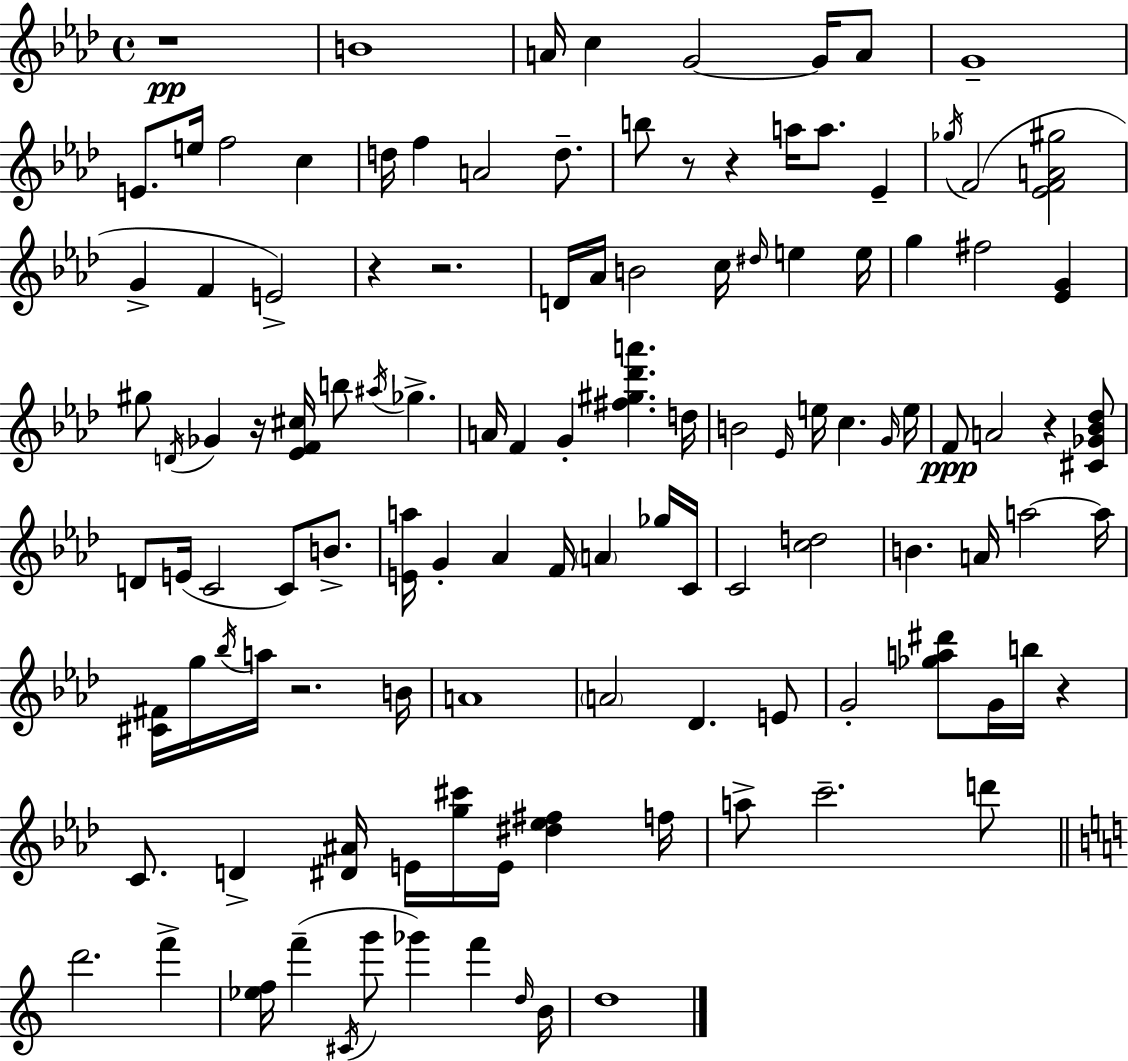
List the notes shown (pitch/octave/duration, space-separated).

R/w B4/w A4/s C5/q G4/h G4/s A4/e G4/w E4/e. E5/s F5/h C5/q D5/s F5/q A4/h D5/e. B5/e R/e R/q A5/s A5/e. Eb4/q {Gb5/s} F4/h [Eb4,F4,A4,G#5]/h G4/q F4/q E4/h R/q R/h. D4/s Ab4/s B4/h C5/s {D#5/s} E5/q E5/s G5/q F#5/h [Eb4,G4]/q G#5/e {D4/s} Gb4/q R/s [Eb4,F4,C#5]/s B5/e {A#5/s} Gb5/q. A4/s F4/q G4/q [F#5,G#5,Db6,A6]/q. D5/s B4/h {Eb4/s} E5/s C5/q. {G4/s} E5/s F4/e A4/h R/q [C#4,Gb4,Bb4,Db5]/e D4/e E4/s C4/h C4/e B4/e. [E4,A5]/s G4/q Ab4/q F4/s A4/q Gb5/s C4/s C4/h [C5,D5]/h B4/q. A4/s A5/h A5/s [C#4,F#4]/s G5/s {Bb5/s} A5/s R/h. B4/s A4/w A4/h Db4/q. E4/e G4/h [Gb5,A5,D#6]/e G4/s B5/s R/q C4/e. D4/q [D#4,A#4]/s E4/s [G5,C#6]/s E4/s [D#5,Eb5,F#5]/q F5/s A5/e C6/h. D6/e D6/h. F6/q [Eb5,F5]/s F6/q {C#4/s} G6/e Gb6/q F6/q {D5/s} B4/s D5/w